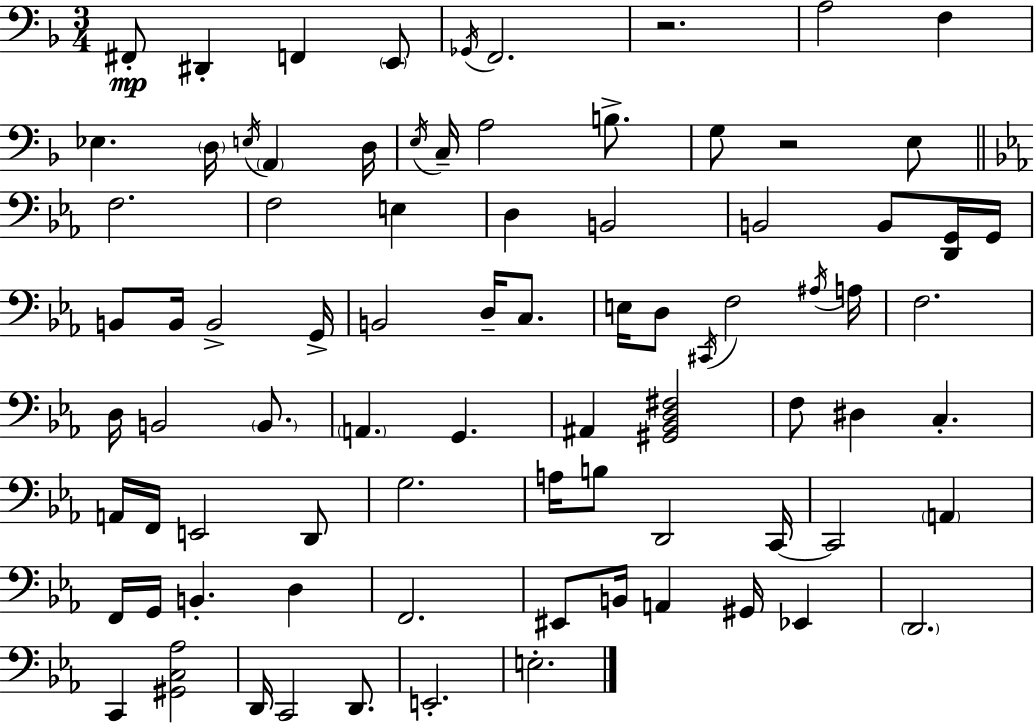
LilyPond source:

{
  \clef bass
  \numericTimeSignature
  \time 3/4
  \key f \major
  fis,8-.\mp dis,4-. f,4 \parenthesize e,8 | \acciaccatura { ges,16 } f,2. | r2. | a2 f4 | \break ees4. \parenthesize d16 \acciaccatura { e16 } \parenthesize a,4 d16 | \acciaccatura { e16 } c16-- a2 b8.-> | g8 r2 e8 | \bar "||" \break \key c \minor f2. | f2 e4 | d4 b,2 | b,2 b,8 <d, g,>16 g,16 | \break b,8 b,16 b,2-> g,16-> | b,2 d16-- c8. | e16 d8 \acciaccatura { cis,16 } f2 \acciaccatura { ais16 } a16 | f2. | \break d16 b,2 \parenthesize b,8. | \parenthesize a,4. g,4. | ais,4 <gis, bes, d fis>2 | f8 dis4 c4.-. | \break a,16 f,16 e,2 d,8 | g2. | a16 b8 d,2 c,16~ | c,2 \parenthesize a,4 | \break f,16 g,16 b,4.-. d4 | f,2. | eis,8 b,16 a,4 gis,16 ees,4 | \parenthesize d,2. | \break c,4 <gis, c aes>2 | d,16 c,2 d,8. | e,2.-. | e2.-. | \break \bar "|."
}